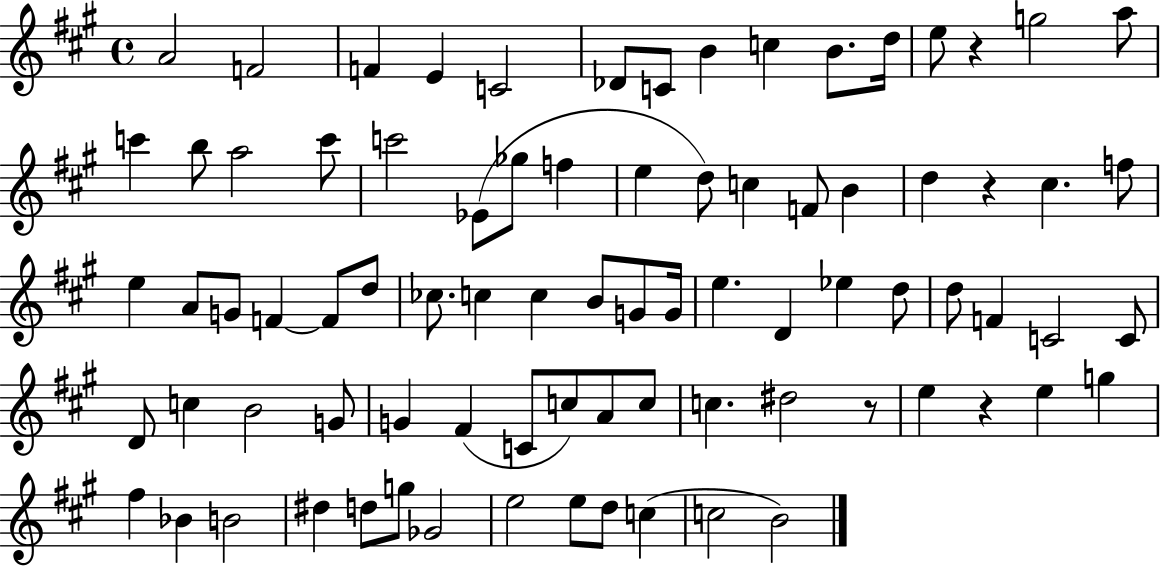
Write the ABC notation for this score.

X:1
T:
M:C
L:1/8
K:A
A4 =F4 | =F2 E2 =C4 | _D =C B2 =c2 B3/2 =d/2 | e z2 =g4 a |
=c'2 b a4 =c' | =c'4 (_E _g =f2 | e2 d) =c2 =F B2 | d2 z2 c3 =f |
e2 A =G =F2- =F d | _c3/2 =c2 =c2 B =G =G/2 | e3 D2 _e2 d | d =F2 =C4 =C |
D =c2 B4 =G | =G2 (F2 =C =c) A =c | =c3 ^d4 z | e2 z2 e2 =g2 |
f2 _B2 =B4 | ^d2 =d =g _G4 | e4 e d (=c2 | =c4 B4) |]